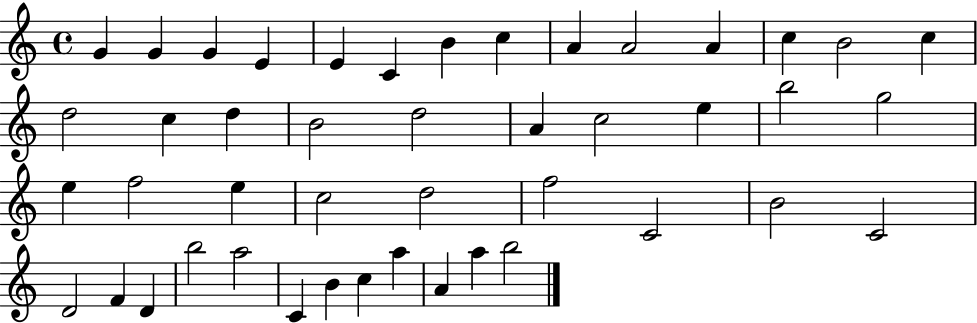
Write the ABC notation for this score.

X:1
T:
M:C
L:1/8
K:C
G2 G2 G2 E2 | E2 C2 B2 c2 | A2 A4 A2 | c2 B4 c2 |
d4 c2 d2 | B4 d4 | A2 c4 e2 | b4 g4 |
e2 f4 e2 | c4 d4 | f4 C4 | B4 C4 |
D4 F2 D2 | b4 a4 | C2 B2 c2 a2 | A2 a2 b4 |]